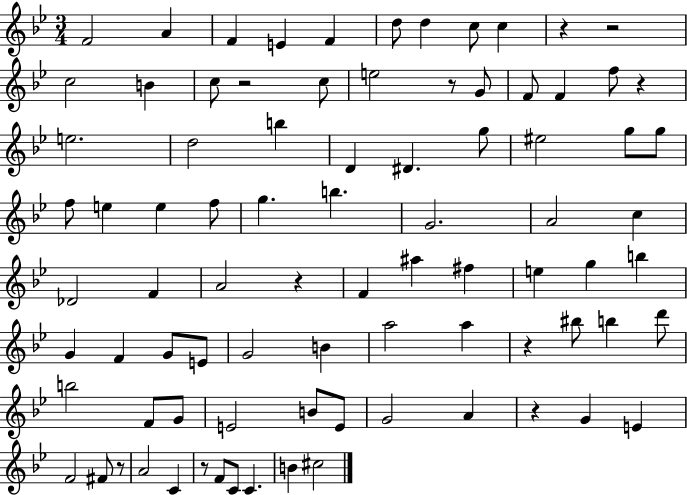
F4/h A4/q F4/q E4/q F4/q D5/e D5/q C5/e C5/q R/q R/h C5/h B4/q C5/e R/h C5/e E5/h R/e G4/e F4/e F4/q F5/e R/q E5/h. D5/h B5/q D4/q D#4/q. G5/e E#5/h G5/e G5/e F5/e E5/q E5/q F5/e G5/q. B5/q. G4/h. A4/h C5/q Db4/h F4/q A4/h R/q F4/q A#5/q F#5/q E5/q G5/q B5/q G4/q F4/q G4/e E4/e G4/h B4/q A5/h A5/q R/q B#5/e B5/q D6/e B5/h F4/e G4/e E4/h B4/e E4/e G4/h A4/q R/q G4/q E4/q F4/h F#4/e R/e A4/h C4/q R/e F4/e C4/e C4/q. B4/q C#5/h